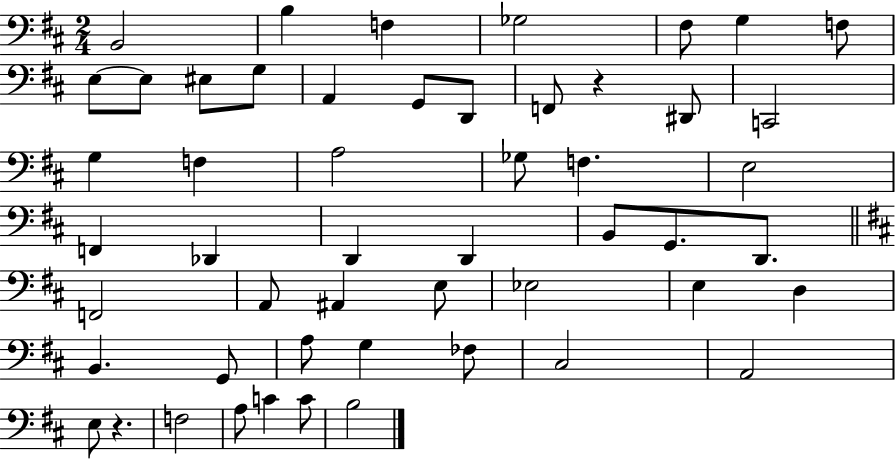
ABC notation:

X:1
T:
M:2/4
L:1/8
K:D clef=bass
B,,4 | B,2 =F,2 | _G,4 | F, G,2 =F, |
E,- E, ^E, G, | A,,2 G,, D,, | =F,, z2 ^D,, | =C,,4 |
G,2 =F,2 | A,4 | _G, =F,3 | E,4 |
=F,,2 _D,,2 | D,,2 D,,2 | B,, G,,3/2 D,,3/2 ||
K:D clef=bass
=F,,4 | A,, ^A,,2 E, | _E,4 | E,2 D,2 |
B,,3 G,, | A, G,2 _F, | C,4 | A,,4 |
E, z3 | =F,4 | A, =C2 =C | B,4 |]